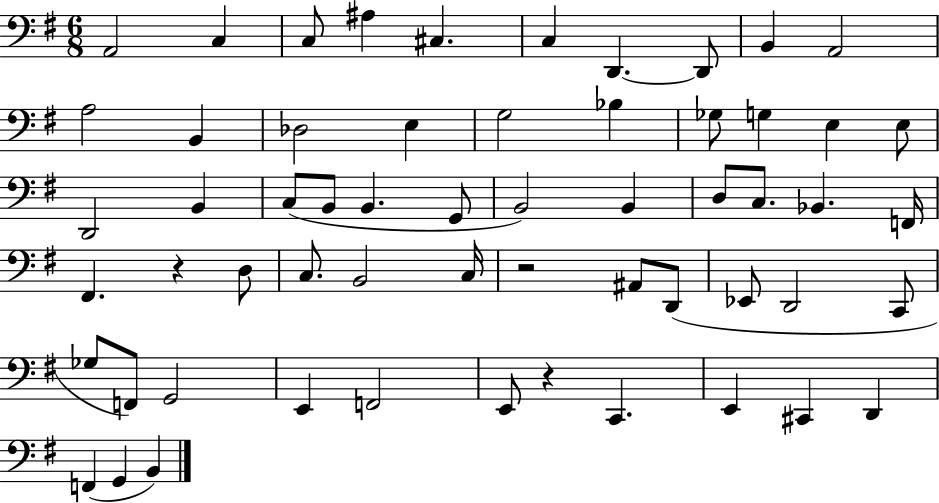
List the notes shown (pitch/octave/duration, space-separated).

A2/h C3/q C3/e A#3/q C#3/q. C3/q D2/q. D2/e B2/q A2/h A3/h B2/q Db3/h E3/q G3/h Bb3/q Gb3/e G3/q E3/q E3/e D2/h B2/q C3/e B2/e B2/q. G2/e B2/h B2/q D3/e C3/e. Bb2/q. F2/s F#2/q. R/q D3/e C3/e. B2/h C3/s R/h A#2/e D2/e Eb2/e D2/h C2/e Gb3/e F2/e G2/h E2/q F2/h E2/e R/q C2/q. E2/q C#2/q D2/q F2/q G2/q B2/q